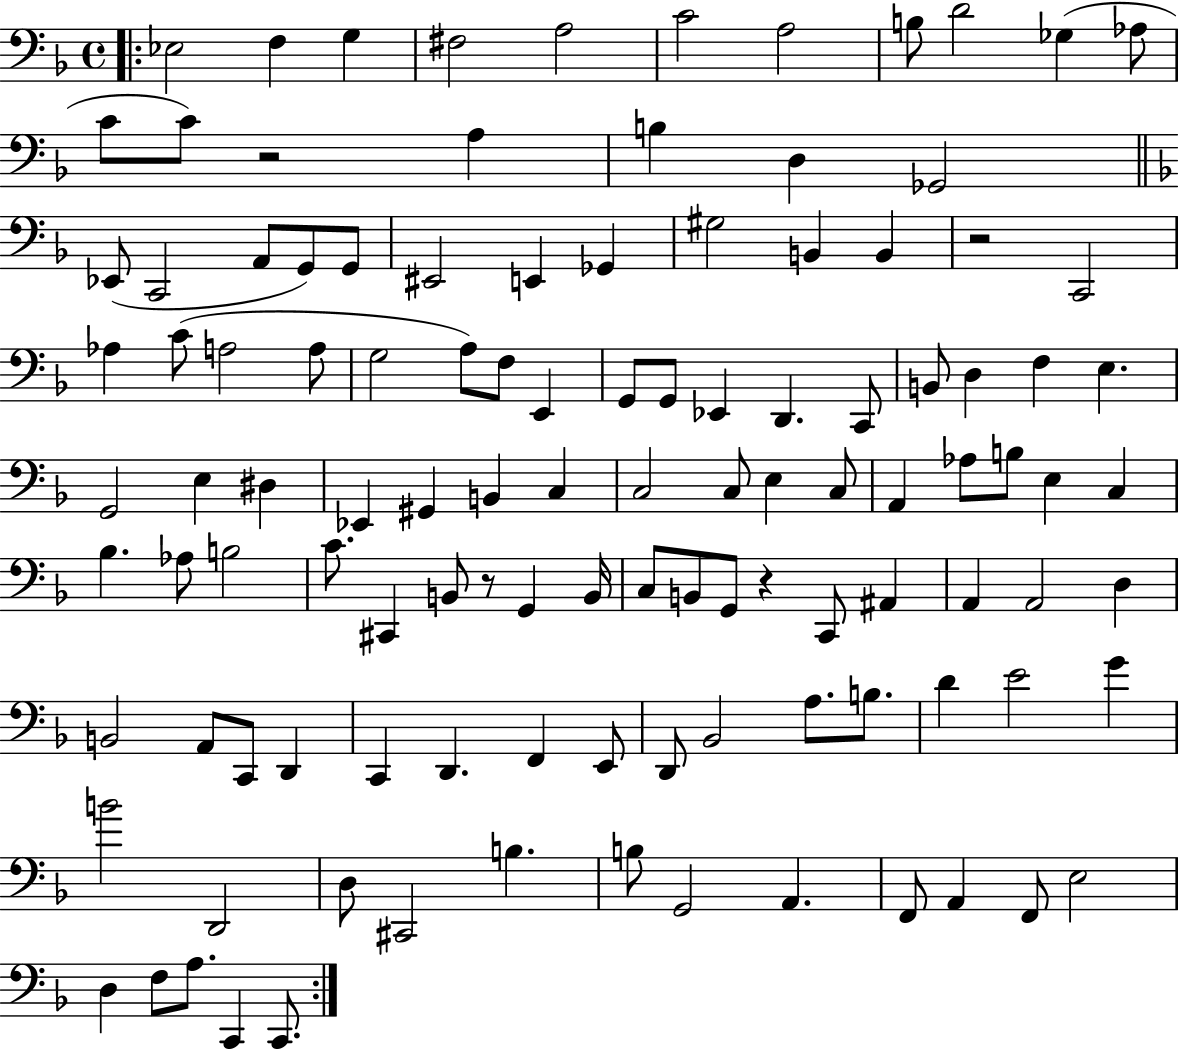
X:1
T:
M:C
L:1/8
K:F clef=bass
|: _E,4 F,2 G,2 | ^F,4 A,4 | C4 A,4 | =B, D4 (_G,2 _A, |
C C) z4 A,2 | =B,2 D,2 _G,,4 ||
K:F clef=bass
(_E,, C,,4 A,, G,,) G,, | ^E,,4 =E,,2 _G,,2 | ^G,4 =B,,2 =B,,2 | z4 C,,4 |
_A,2 (C =A,4 =A, | G,4 A,) F, E,,2 | G,, G,, _E,,2 D,,3 C,, | =B,, D,2 F,2 E,3 |
G,,4 E,2 ^D,2 | _E,,2 ^G,,2 =B,,2 C,2 | C,4 C, E,2 C, | A,,2 _A, =B, E,2 C,2 |
B,3 _A, =B,4 | C3/2 ^C,,2 =B,, z G,,2 =B,,/2 | C, =B,, G,, z2 C,, ^A,,2 | A,,2 A,,4 D,2 |
=B,,4 A,, C,, D,,2 | C,,2 D,,3 F,,2 E,, | D,, B,,4 A,3/2 =B,3/2 | D2 E4 G2 |
=B4 D,,4 | D, ^C,,4 =B,3 | =B, G,,4 A,,3 | F,, A,,2 F,, E,4 |
D,2 F, A,3/2 C,,2 C,,3/2 :|